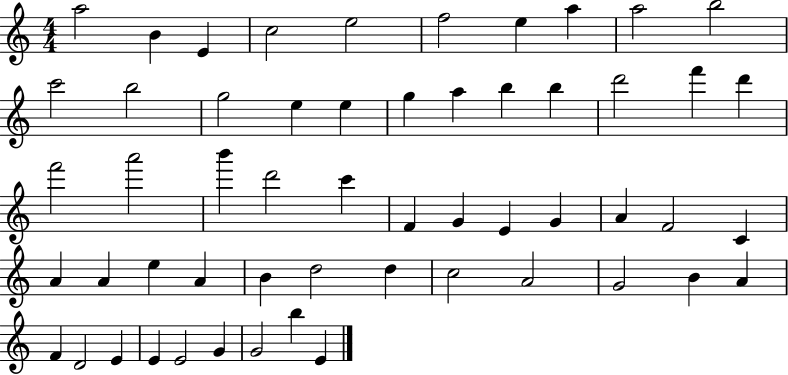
{
  \clef treble
  \numericTimeSignature
  \time 4/4
  \key c \major
  a''2 b'4 e'4 | c''2 e''2 | f''2 e''4 a''4 | a''2 b''2 | \break c'''2 b''2 | g''2 e''4 e''4 | g''4 a''4 b''4 b''4 | d'''2 f'''4 d'''4 | \break f'''2 a'''2 | b'''4 d'''2 c'''4 | f'4 g'4 e'4 g'4 | a'4 f'2 c'4 | \break a'4 a'4 e''4 a'4 | b'4 d''2 d''4 | c''2 a'2 | g'2 b'4 a'4 | \break f'4 d'2 e'4 | e'4 e'2 g'4 | g'2 b''4 e'4 | \bar "|."
}